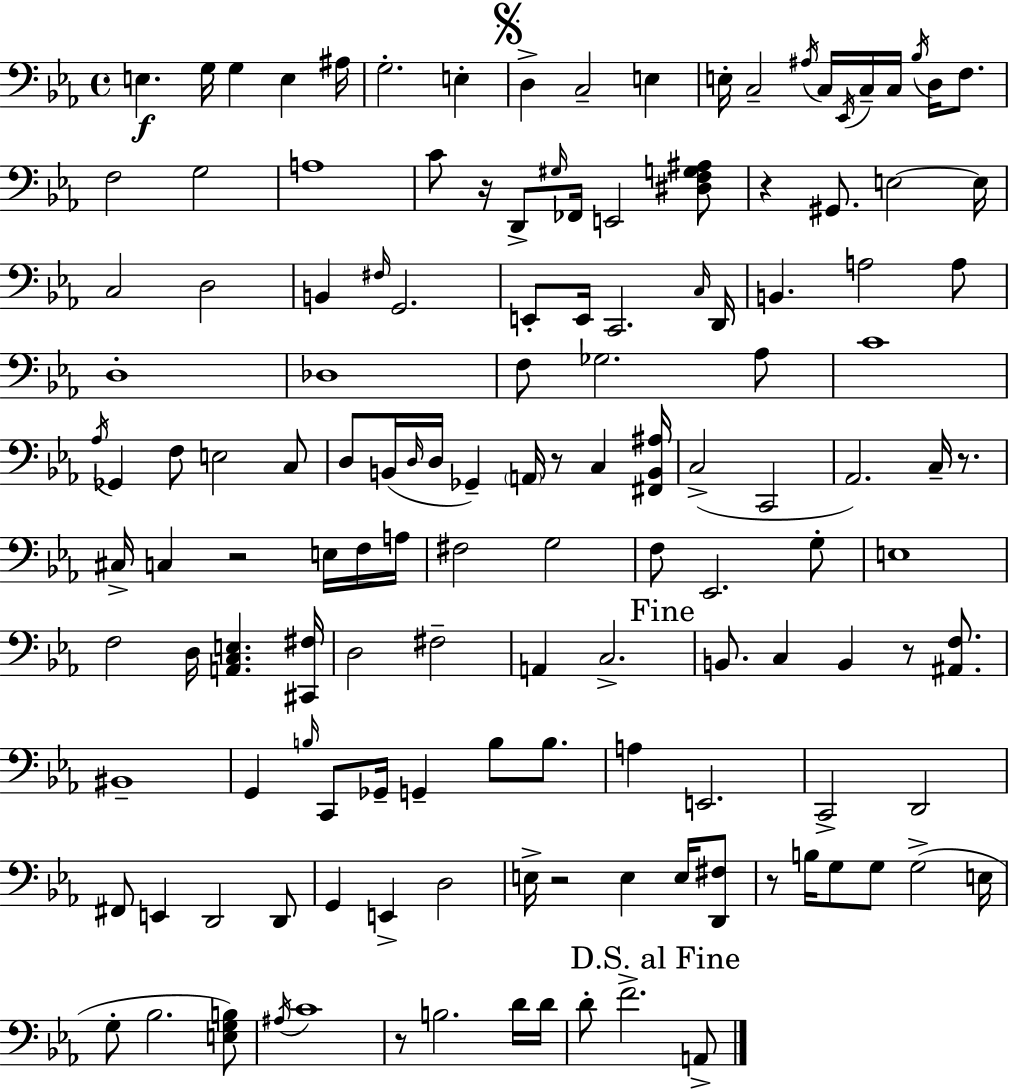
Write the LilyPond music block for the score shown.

{
  \clef bass
  \time 4/4
  \defaultTimeSignature
  \key ees \major
  e4.\f g16 g4 e4 ais16 | g2.-. e4-. | \mark \markup { \musicglyph "scripts.segno" } d4-> c2-- e4 | e16-. c2-- \acciaccatura { ais16 } c16 \acciaccatura { ees,16 } c16-- c16 \acciaccatura { bes16 } d16 f8. | \break f2 g2 | a1 | c'8 r16 d,8-> \grace { gis16 } fes,16 e,2 <dis f g ais>8 | r4 gis,8. e2~ e16 | \break c2 d2 | b,4 \grace { fis16 } g,2. | e,8-. e,16 c,2. \grace { c16 } d,16 | b,4. a2 a8 | \break d1-. | des1 | f8 ges2. aes8 | c'1 | \break \acciaccatura { aes16 } ges,4 f8 e2 c8 | d8 b,16( \grace { d16 } d16 ges,4--) \parenthesize a,16 r8 c4 <fis, b, ais>16 | c2->( c,2 | aes,2.) c16-- r8. | \break cis16-> c4 r2 e16 f16 a16 | fis2 g2 | f8 ees,2. g8-. | e1 | \break f2 d16 <a, c e>4. <cis, fis>16 | d2 fis2-- | a,4 c2.-> | \once \override Score.RehearsalMark.break-visibility = #begin-of-line-invisible \once \override Score.RehearsalMark.self-alignment-X = #RIGHT \mark "Fine" b,8. c4 b,4 r8 <ais, f>8. | \break bis,1-- | g,4 \grace { b16 } c,8 ges,16-- g,4-- b8 b8. | a4 e,2. | c,2-> d,2 | \break fis,8 e,4 d,2 d,8 | g,4 e,4-> d2 | e16-> r2 e4 e16 <d, fis>8 | r8 b16 g8 g8 g2->( e16 | \break g8-. bes2. <e g b>8) | \acciaccatura { ais16 } c'1 | r8 b2. d'16 d'16 | d'8-. f'2.-> a,8-> | \break \once \override Score.RehearsalMark.break-visibility = #begin-of-line-invisible \once \override Score.RehearsalMark.self-alignment-X = #RIGHT \mark "D.S. al Fine" \bar "|."
}